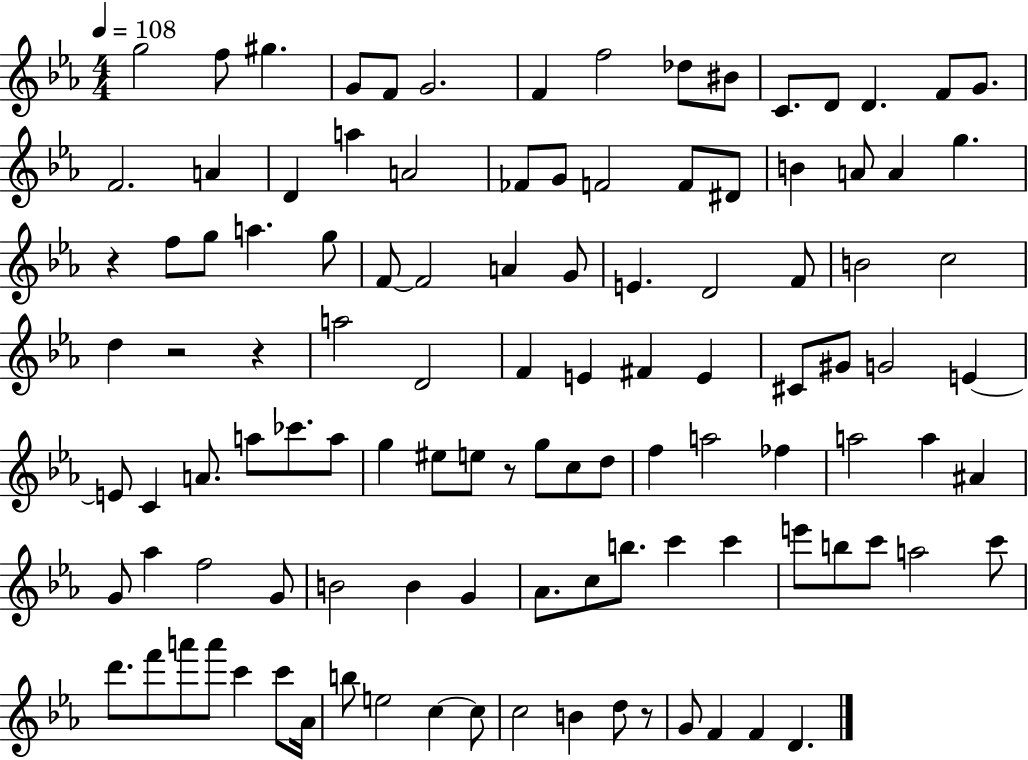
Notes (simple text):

G5/h F5/e G#5/q. G4/e F4/e G4/h. F4/q F5/h Db5/e B#4/e C4/e. D4/e D4/q. F4/e G4/e. F4/h. A4/q D4/q A5/q A4/h Fb4/e G4/e F4/h F4/e D#4/e B4/q A4/e A4/q G5/q. R/q F5/e G5/e A5/q. G5/e F4/e F4/h A4/q G4/e E4/q. D4/h F4/e B4/h C5/h D5/q R/h R/q A5/h D4/h F4/q E4/q F#4/q E4/q C#4/e G#4/e G4/h E4/q E4/e C4/q A4/e. A5/e Cb6/e. A5/e G5/q E#5/e E5/e R/e G5/e C5/e D5/e F5/q A5/h Fb5/q A5/h A5/q A#4/q G4/e Ab5/q F5/h G4/e B4/h B4/q G4/q Ab4/e. C5/e B5/e. C6/q C6/q E6/e B5/e C6/e A5/h C6/e D6/e. F6/e A6/e A6/e C6/q C6/e Ab4/s B5/e E5/h C5/q C5/e C5/h B4/q D5/e R/e G4/e F4/q F4/q D4/q.